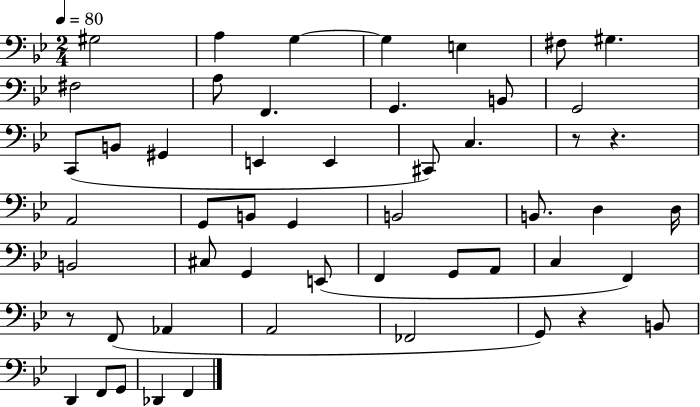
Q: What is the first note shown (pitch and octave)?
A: G#3